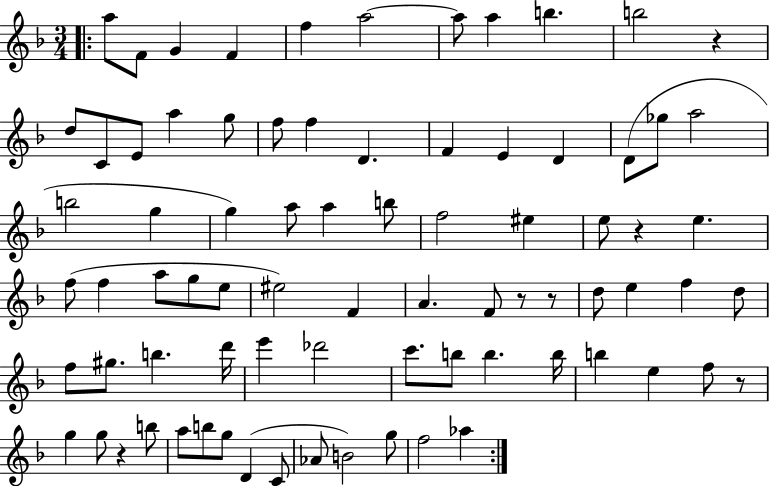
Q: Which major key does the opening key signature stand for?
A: F major